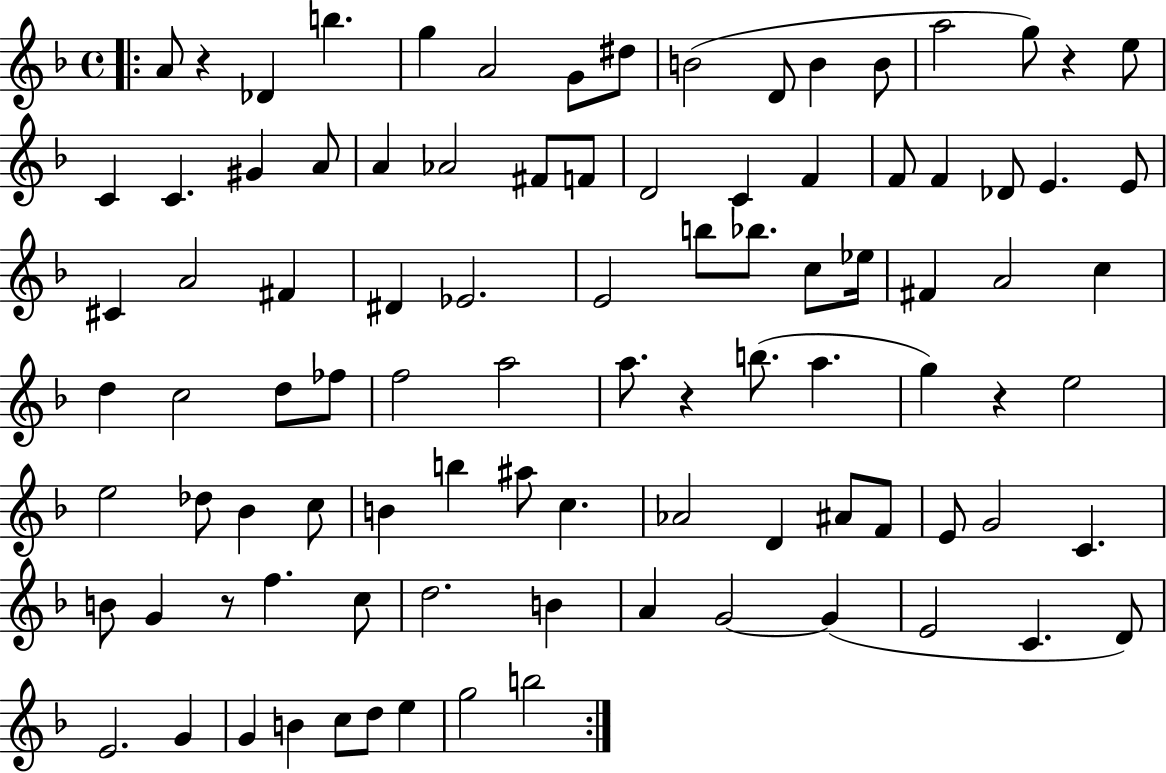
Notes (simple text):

A4/e R/q Db4/q B5/q. G5/q A4/h G4/e D#5/e B4/h D4/e B4/q B4/e A5/h G5/e R/q E5/e C4/q C4/q. G#4/q A4/e A4/q Ab4/h F#4/e F4/e D4/h C4/q F4/q F4/e F4/q Db4/e E4/q. E4/e C#4/q A4/h F#4/q D#4/q Eb4/h. E4/h B5/e Bb5/e. C5/e Eb5/s F#4/q A4/h C5/q D5/q C5/h D5/e Fb5/e F5/h A5/h A5/e. R/q B5/e. A5/q. G5/q R/q E5/h E5/h Db5/e Bb4/q C5/e B4/q B5/q A#5/e C5/q. Ab4/h D4/q A#4/e F4/e E4/e G4/h C4/q. B4/e G4/q R/e F5/q. C5/e D5/h. B4/q A4/q G4/h G4/q E4/h C4/q. D4/e E4/h. G4/q G4/q B4/q C5/e D5/e E5/q G5/h B5/h